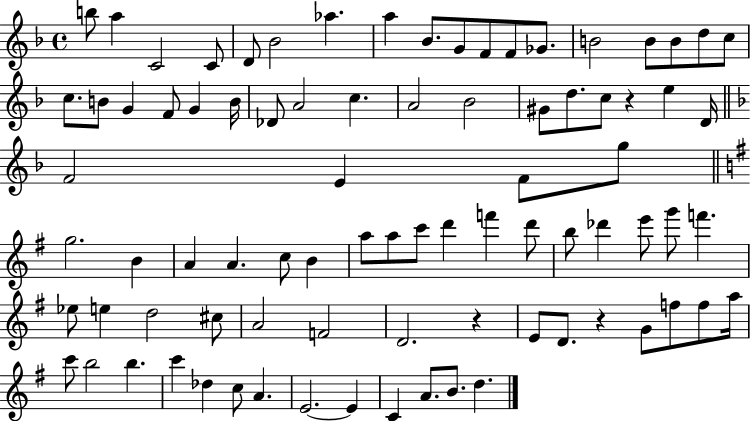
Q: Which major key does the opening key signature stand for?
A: F major